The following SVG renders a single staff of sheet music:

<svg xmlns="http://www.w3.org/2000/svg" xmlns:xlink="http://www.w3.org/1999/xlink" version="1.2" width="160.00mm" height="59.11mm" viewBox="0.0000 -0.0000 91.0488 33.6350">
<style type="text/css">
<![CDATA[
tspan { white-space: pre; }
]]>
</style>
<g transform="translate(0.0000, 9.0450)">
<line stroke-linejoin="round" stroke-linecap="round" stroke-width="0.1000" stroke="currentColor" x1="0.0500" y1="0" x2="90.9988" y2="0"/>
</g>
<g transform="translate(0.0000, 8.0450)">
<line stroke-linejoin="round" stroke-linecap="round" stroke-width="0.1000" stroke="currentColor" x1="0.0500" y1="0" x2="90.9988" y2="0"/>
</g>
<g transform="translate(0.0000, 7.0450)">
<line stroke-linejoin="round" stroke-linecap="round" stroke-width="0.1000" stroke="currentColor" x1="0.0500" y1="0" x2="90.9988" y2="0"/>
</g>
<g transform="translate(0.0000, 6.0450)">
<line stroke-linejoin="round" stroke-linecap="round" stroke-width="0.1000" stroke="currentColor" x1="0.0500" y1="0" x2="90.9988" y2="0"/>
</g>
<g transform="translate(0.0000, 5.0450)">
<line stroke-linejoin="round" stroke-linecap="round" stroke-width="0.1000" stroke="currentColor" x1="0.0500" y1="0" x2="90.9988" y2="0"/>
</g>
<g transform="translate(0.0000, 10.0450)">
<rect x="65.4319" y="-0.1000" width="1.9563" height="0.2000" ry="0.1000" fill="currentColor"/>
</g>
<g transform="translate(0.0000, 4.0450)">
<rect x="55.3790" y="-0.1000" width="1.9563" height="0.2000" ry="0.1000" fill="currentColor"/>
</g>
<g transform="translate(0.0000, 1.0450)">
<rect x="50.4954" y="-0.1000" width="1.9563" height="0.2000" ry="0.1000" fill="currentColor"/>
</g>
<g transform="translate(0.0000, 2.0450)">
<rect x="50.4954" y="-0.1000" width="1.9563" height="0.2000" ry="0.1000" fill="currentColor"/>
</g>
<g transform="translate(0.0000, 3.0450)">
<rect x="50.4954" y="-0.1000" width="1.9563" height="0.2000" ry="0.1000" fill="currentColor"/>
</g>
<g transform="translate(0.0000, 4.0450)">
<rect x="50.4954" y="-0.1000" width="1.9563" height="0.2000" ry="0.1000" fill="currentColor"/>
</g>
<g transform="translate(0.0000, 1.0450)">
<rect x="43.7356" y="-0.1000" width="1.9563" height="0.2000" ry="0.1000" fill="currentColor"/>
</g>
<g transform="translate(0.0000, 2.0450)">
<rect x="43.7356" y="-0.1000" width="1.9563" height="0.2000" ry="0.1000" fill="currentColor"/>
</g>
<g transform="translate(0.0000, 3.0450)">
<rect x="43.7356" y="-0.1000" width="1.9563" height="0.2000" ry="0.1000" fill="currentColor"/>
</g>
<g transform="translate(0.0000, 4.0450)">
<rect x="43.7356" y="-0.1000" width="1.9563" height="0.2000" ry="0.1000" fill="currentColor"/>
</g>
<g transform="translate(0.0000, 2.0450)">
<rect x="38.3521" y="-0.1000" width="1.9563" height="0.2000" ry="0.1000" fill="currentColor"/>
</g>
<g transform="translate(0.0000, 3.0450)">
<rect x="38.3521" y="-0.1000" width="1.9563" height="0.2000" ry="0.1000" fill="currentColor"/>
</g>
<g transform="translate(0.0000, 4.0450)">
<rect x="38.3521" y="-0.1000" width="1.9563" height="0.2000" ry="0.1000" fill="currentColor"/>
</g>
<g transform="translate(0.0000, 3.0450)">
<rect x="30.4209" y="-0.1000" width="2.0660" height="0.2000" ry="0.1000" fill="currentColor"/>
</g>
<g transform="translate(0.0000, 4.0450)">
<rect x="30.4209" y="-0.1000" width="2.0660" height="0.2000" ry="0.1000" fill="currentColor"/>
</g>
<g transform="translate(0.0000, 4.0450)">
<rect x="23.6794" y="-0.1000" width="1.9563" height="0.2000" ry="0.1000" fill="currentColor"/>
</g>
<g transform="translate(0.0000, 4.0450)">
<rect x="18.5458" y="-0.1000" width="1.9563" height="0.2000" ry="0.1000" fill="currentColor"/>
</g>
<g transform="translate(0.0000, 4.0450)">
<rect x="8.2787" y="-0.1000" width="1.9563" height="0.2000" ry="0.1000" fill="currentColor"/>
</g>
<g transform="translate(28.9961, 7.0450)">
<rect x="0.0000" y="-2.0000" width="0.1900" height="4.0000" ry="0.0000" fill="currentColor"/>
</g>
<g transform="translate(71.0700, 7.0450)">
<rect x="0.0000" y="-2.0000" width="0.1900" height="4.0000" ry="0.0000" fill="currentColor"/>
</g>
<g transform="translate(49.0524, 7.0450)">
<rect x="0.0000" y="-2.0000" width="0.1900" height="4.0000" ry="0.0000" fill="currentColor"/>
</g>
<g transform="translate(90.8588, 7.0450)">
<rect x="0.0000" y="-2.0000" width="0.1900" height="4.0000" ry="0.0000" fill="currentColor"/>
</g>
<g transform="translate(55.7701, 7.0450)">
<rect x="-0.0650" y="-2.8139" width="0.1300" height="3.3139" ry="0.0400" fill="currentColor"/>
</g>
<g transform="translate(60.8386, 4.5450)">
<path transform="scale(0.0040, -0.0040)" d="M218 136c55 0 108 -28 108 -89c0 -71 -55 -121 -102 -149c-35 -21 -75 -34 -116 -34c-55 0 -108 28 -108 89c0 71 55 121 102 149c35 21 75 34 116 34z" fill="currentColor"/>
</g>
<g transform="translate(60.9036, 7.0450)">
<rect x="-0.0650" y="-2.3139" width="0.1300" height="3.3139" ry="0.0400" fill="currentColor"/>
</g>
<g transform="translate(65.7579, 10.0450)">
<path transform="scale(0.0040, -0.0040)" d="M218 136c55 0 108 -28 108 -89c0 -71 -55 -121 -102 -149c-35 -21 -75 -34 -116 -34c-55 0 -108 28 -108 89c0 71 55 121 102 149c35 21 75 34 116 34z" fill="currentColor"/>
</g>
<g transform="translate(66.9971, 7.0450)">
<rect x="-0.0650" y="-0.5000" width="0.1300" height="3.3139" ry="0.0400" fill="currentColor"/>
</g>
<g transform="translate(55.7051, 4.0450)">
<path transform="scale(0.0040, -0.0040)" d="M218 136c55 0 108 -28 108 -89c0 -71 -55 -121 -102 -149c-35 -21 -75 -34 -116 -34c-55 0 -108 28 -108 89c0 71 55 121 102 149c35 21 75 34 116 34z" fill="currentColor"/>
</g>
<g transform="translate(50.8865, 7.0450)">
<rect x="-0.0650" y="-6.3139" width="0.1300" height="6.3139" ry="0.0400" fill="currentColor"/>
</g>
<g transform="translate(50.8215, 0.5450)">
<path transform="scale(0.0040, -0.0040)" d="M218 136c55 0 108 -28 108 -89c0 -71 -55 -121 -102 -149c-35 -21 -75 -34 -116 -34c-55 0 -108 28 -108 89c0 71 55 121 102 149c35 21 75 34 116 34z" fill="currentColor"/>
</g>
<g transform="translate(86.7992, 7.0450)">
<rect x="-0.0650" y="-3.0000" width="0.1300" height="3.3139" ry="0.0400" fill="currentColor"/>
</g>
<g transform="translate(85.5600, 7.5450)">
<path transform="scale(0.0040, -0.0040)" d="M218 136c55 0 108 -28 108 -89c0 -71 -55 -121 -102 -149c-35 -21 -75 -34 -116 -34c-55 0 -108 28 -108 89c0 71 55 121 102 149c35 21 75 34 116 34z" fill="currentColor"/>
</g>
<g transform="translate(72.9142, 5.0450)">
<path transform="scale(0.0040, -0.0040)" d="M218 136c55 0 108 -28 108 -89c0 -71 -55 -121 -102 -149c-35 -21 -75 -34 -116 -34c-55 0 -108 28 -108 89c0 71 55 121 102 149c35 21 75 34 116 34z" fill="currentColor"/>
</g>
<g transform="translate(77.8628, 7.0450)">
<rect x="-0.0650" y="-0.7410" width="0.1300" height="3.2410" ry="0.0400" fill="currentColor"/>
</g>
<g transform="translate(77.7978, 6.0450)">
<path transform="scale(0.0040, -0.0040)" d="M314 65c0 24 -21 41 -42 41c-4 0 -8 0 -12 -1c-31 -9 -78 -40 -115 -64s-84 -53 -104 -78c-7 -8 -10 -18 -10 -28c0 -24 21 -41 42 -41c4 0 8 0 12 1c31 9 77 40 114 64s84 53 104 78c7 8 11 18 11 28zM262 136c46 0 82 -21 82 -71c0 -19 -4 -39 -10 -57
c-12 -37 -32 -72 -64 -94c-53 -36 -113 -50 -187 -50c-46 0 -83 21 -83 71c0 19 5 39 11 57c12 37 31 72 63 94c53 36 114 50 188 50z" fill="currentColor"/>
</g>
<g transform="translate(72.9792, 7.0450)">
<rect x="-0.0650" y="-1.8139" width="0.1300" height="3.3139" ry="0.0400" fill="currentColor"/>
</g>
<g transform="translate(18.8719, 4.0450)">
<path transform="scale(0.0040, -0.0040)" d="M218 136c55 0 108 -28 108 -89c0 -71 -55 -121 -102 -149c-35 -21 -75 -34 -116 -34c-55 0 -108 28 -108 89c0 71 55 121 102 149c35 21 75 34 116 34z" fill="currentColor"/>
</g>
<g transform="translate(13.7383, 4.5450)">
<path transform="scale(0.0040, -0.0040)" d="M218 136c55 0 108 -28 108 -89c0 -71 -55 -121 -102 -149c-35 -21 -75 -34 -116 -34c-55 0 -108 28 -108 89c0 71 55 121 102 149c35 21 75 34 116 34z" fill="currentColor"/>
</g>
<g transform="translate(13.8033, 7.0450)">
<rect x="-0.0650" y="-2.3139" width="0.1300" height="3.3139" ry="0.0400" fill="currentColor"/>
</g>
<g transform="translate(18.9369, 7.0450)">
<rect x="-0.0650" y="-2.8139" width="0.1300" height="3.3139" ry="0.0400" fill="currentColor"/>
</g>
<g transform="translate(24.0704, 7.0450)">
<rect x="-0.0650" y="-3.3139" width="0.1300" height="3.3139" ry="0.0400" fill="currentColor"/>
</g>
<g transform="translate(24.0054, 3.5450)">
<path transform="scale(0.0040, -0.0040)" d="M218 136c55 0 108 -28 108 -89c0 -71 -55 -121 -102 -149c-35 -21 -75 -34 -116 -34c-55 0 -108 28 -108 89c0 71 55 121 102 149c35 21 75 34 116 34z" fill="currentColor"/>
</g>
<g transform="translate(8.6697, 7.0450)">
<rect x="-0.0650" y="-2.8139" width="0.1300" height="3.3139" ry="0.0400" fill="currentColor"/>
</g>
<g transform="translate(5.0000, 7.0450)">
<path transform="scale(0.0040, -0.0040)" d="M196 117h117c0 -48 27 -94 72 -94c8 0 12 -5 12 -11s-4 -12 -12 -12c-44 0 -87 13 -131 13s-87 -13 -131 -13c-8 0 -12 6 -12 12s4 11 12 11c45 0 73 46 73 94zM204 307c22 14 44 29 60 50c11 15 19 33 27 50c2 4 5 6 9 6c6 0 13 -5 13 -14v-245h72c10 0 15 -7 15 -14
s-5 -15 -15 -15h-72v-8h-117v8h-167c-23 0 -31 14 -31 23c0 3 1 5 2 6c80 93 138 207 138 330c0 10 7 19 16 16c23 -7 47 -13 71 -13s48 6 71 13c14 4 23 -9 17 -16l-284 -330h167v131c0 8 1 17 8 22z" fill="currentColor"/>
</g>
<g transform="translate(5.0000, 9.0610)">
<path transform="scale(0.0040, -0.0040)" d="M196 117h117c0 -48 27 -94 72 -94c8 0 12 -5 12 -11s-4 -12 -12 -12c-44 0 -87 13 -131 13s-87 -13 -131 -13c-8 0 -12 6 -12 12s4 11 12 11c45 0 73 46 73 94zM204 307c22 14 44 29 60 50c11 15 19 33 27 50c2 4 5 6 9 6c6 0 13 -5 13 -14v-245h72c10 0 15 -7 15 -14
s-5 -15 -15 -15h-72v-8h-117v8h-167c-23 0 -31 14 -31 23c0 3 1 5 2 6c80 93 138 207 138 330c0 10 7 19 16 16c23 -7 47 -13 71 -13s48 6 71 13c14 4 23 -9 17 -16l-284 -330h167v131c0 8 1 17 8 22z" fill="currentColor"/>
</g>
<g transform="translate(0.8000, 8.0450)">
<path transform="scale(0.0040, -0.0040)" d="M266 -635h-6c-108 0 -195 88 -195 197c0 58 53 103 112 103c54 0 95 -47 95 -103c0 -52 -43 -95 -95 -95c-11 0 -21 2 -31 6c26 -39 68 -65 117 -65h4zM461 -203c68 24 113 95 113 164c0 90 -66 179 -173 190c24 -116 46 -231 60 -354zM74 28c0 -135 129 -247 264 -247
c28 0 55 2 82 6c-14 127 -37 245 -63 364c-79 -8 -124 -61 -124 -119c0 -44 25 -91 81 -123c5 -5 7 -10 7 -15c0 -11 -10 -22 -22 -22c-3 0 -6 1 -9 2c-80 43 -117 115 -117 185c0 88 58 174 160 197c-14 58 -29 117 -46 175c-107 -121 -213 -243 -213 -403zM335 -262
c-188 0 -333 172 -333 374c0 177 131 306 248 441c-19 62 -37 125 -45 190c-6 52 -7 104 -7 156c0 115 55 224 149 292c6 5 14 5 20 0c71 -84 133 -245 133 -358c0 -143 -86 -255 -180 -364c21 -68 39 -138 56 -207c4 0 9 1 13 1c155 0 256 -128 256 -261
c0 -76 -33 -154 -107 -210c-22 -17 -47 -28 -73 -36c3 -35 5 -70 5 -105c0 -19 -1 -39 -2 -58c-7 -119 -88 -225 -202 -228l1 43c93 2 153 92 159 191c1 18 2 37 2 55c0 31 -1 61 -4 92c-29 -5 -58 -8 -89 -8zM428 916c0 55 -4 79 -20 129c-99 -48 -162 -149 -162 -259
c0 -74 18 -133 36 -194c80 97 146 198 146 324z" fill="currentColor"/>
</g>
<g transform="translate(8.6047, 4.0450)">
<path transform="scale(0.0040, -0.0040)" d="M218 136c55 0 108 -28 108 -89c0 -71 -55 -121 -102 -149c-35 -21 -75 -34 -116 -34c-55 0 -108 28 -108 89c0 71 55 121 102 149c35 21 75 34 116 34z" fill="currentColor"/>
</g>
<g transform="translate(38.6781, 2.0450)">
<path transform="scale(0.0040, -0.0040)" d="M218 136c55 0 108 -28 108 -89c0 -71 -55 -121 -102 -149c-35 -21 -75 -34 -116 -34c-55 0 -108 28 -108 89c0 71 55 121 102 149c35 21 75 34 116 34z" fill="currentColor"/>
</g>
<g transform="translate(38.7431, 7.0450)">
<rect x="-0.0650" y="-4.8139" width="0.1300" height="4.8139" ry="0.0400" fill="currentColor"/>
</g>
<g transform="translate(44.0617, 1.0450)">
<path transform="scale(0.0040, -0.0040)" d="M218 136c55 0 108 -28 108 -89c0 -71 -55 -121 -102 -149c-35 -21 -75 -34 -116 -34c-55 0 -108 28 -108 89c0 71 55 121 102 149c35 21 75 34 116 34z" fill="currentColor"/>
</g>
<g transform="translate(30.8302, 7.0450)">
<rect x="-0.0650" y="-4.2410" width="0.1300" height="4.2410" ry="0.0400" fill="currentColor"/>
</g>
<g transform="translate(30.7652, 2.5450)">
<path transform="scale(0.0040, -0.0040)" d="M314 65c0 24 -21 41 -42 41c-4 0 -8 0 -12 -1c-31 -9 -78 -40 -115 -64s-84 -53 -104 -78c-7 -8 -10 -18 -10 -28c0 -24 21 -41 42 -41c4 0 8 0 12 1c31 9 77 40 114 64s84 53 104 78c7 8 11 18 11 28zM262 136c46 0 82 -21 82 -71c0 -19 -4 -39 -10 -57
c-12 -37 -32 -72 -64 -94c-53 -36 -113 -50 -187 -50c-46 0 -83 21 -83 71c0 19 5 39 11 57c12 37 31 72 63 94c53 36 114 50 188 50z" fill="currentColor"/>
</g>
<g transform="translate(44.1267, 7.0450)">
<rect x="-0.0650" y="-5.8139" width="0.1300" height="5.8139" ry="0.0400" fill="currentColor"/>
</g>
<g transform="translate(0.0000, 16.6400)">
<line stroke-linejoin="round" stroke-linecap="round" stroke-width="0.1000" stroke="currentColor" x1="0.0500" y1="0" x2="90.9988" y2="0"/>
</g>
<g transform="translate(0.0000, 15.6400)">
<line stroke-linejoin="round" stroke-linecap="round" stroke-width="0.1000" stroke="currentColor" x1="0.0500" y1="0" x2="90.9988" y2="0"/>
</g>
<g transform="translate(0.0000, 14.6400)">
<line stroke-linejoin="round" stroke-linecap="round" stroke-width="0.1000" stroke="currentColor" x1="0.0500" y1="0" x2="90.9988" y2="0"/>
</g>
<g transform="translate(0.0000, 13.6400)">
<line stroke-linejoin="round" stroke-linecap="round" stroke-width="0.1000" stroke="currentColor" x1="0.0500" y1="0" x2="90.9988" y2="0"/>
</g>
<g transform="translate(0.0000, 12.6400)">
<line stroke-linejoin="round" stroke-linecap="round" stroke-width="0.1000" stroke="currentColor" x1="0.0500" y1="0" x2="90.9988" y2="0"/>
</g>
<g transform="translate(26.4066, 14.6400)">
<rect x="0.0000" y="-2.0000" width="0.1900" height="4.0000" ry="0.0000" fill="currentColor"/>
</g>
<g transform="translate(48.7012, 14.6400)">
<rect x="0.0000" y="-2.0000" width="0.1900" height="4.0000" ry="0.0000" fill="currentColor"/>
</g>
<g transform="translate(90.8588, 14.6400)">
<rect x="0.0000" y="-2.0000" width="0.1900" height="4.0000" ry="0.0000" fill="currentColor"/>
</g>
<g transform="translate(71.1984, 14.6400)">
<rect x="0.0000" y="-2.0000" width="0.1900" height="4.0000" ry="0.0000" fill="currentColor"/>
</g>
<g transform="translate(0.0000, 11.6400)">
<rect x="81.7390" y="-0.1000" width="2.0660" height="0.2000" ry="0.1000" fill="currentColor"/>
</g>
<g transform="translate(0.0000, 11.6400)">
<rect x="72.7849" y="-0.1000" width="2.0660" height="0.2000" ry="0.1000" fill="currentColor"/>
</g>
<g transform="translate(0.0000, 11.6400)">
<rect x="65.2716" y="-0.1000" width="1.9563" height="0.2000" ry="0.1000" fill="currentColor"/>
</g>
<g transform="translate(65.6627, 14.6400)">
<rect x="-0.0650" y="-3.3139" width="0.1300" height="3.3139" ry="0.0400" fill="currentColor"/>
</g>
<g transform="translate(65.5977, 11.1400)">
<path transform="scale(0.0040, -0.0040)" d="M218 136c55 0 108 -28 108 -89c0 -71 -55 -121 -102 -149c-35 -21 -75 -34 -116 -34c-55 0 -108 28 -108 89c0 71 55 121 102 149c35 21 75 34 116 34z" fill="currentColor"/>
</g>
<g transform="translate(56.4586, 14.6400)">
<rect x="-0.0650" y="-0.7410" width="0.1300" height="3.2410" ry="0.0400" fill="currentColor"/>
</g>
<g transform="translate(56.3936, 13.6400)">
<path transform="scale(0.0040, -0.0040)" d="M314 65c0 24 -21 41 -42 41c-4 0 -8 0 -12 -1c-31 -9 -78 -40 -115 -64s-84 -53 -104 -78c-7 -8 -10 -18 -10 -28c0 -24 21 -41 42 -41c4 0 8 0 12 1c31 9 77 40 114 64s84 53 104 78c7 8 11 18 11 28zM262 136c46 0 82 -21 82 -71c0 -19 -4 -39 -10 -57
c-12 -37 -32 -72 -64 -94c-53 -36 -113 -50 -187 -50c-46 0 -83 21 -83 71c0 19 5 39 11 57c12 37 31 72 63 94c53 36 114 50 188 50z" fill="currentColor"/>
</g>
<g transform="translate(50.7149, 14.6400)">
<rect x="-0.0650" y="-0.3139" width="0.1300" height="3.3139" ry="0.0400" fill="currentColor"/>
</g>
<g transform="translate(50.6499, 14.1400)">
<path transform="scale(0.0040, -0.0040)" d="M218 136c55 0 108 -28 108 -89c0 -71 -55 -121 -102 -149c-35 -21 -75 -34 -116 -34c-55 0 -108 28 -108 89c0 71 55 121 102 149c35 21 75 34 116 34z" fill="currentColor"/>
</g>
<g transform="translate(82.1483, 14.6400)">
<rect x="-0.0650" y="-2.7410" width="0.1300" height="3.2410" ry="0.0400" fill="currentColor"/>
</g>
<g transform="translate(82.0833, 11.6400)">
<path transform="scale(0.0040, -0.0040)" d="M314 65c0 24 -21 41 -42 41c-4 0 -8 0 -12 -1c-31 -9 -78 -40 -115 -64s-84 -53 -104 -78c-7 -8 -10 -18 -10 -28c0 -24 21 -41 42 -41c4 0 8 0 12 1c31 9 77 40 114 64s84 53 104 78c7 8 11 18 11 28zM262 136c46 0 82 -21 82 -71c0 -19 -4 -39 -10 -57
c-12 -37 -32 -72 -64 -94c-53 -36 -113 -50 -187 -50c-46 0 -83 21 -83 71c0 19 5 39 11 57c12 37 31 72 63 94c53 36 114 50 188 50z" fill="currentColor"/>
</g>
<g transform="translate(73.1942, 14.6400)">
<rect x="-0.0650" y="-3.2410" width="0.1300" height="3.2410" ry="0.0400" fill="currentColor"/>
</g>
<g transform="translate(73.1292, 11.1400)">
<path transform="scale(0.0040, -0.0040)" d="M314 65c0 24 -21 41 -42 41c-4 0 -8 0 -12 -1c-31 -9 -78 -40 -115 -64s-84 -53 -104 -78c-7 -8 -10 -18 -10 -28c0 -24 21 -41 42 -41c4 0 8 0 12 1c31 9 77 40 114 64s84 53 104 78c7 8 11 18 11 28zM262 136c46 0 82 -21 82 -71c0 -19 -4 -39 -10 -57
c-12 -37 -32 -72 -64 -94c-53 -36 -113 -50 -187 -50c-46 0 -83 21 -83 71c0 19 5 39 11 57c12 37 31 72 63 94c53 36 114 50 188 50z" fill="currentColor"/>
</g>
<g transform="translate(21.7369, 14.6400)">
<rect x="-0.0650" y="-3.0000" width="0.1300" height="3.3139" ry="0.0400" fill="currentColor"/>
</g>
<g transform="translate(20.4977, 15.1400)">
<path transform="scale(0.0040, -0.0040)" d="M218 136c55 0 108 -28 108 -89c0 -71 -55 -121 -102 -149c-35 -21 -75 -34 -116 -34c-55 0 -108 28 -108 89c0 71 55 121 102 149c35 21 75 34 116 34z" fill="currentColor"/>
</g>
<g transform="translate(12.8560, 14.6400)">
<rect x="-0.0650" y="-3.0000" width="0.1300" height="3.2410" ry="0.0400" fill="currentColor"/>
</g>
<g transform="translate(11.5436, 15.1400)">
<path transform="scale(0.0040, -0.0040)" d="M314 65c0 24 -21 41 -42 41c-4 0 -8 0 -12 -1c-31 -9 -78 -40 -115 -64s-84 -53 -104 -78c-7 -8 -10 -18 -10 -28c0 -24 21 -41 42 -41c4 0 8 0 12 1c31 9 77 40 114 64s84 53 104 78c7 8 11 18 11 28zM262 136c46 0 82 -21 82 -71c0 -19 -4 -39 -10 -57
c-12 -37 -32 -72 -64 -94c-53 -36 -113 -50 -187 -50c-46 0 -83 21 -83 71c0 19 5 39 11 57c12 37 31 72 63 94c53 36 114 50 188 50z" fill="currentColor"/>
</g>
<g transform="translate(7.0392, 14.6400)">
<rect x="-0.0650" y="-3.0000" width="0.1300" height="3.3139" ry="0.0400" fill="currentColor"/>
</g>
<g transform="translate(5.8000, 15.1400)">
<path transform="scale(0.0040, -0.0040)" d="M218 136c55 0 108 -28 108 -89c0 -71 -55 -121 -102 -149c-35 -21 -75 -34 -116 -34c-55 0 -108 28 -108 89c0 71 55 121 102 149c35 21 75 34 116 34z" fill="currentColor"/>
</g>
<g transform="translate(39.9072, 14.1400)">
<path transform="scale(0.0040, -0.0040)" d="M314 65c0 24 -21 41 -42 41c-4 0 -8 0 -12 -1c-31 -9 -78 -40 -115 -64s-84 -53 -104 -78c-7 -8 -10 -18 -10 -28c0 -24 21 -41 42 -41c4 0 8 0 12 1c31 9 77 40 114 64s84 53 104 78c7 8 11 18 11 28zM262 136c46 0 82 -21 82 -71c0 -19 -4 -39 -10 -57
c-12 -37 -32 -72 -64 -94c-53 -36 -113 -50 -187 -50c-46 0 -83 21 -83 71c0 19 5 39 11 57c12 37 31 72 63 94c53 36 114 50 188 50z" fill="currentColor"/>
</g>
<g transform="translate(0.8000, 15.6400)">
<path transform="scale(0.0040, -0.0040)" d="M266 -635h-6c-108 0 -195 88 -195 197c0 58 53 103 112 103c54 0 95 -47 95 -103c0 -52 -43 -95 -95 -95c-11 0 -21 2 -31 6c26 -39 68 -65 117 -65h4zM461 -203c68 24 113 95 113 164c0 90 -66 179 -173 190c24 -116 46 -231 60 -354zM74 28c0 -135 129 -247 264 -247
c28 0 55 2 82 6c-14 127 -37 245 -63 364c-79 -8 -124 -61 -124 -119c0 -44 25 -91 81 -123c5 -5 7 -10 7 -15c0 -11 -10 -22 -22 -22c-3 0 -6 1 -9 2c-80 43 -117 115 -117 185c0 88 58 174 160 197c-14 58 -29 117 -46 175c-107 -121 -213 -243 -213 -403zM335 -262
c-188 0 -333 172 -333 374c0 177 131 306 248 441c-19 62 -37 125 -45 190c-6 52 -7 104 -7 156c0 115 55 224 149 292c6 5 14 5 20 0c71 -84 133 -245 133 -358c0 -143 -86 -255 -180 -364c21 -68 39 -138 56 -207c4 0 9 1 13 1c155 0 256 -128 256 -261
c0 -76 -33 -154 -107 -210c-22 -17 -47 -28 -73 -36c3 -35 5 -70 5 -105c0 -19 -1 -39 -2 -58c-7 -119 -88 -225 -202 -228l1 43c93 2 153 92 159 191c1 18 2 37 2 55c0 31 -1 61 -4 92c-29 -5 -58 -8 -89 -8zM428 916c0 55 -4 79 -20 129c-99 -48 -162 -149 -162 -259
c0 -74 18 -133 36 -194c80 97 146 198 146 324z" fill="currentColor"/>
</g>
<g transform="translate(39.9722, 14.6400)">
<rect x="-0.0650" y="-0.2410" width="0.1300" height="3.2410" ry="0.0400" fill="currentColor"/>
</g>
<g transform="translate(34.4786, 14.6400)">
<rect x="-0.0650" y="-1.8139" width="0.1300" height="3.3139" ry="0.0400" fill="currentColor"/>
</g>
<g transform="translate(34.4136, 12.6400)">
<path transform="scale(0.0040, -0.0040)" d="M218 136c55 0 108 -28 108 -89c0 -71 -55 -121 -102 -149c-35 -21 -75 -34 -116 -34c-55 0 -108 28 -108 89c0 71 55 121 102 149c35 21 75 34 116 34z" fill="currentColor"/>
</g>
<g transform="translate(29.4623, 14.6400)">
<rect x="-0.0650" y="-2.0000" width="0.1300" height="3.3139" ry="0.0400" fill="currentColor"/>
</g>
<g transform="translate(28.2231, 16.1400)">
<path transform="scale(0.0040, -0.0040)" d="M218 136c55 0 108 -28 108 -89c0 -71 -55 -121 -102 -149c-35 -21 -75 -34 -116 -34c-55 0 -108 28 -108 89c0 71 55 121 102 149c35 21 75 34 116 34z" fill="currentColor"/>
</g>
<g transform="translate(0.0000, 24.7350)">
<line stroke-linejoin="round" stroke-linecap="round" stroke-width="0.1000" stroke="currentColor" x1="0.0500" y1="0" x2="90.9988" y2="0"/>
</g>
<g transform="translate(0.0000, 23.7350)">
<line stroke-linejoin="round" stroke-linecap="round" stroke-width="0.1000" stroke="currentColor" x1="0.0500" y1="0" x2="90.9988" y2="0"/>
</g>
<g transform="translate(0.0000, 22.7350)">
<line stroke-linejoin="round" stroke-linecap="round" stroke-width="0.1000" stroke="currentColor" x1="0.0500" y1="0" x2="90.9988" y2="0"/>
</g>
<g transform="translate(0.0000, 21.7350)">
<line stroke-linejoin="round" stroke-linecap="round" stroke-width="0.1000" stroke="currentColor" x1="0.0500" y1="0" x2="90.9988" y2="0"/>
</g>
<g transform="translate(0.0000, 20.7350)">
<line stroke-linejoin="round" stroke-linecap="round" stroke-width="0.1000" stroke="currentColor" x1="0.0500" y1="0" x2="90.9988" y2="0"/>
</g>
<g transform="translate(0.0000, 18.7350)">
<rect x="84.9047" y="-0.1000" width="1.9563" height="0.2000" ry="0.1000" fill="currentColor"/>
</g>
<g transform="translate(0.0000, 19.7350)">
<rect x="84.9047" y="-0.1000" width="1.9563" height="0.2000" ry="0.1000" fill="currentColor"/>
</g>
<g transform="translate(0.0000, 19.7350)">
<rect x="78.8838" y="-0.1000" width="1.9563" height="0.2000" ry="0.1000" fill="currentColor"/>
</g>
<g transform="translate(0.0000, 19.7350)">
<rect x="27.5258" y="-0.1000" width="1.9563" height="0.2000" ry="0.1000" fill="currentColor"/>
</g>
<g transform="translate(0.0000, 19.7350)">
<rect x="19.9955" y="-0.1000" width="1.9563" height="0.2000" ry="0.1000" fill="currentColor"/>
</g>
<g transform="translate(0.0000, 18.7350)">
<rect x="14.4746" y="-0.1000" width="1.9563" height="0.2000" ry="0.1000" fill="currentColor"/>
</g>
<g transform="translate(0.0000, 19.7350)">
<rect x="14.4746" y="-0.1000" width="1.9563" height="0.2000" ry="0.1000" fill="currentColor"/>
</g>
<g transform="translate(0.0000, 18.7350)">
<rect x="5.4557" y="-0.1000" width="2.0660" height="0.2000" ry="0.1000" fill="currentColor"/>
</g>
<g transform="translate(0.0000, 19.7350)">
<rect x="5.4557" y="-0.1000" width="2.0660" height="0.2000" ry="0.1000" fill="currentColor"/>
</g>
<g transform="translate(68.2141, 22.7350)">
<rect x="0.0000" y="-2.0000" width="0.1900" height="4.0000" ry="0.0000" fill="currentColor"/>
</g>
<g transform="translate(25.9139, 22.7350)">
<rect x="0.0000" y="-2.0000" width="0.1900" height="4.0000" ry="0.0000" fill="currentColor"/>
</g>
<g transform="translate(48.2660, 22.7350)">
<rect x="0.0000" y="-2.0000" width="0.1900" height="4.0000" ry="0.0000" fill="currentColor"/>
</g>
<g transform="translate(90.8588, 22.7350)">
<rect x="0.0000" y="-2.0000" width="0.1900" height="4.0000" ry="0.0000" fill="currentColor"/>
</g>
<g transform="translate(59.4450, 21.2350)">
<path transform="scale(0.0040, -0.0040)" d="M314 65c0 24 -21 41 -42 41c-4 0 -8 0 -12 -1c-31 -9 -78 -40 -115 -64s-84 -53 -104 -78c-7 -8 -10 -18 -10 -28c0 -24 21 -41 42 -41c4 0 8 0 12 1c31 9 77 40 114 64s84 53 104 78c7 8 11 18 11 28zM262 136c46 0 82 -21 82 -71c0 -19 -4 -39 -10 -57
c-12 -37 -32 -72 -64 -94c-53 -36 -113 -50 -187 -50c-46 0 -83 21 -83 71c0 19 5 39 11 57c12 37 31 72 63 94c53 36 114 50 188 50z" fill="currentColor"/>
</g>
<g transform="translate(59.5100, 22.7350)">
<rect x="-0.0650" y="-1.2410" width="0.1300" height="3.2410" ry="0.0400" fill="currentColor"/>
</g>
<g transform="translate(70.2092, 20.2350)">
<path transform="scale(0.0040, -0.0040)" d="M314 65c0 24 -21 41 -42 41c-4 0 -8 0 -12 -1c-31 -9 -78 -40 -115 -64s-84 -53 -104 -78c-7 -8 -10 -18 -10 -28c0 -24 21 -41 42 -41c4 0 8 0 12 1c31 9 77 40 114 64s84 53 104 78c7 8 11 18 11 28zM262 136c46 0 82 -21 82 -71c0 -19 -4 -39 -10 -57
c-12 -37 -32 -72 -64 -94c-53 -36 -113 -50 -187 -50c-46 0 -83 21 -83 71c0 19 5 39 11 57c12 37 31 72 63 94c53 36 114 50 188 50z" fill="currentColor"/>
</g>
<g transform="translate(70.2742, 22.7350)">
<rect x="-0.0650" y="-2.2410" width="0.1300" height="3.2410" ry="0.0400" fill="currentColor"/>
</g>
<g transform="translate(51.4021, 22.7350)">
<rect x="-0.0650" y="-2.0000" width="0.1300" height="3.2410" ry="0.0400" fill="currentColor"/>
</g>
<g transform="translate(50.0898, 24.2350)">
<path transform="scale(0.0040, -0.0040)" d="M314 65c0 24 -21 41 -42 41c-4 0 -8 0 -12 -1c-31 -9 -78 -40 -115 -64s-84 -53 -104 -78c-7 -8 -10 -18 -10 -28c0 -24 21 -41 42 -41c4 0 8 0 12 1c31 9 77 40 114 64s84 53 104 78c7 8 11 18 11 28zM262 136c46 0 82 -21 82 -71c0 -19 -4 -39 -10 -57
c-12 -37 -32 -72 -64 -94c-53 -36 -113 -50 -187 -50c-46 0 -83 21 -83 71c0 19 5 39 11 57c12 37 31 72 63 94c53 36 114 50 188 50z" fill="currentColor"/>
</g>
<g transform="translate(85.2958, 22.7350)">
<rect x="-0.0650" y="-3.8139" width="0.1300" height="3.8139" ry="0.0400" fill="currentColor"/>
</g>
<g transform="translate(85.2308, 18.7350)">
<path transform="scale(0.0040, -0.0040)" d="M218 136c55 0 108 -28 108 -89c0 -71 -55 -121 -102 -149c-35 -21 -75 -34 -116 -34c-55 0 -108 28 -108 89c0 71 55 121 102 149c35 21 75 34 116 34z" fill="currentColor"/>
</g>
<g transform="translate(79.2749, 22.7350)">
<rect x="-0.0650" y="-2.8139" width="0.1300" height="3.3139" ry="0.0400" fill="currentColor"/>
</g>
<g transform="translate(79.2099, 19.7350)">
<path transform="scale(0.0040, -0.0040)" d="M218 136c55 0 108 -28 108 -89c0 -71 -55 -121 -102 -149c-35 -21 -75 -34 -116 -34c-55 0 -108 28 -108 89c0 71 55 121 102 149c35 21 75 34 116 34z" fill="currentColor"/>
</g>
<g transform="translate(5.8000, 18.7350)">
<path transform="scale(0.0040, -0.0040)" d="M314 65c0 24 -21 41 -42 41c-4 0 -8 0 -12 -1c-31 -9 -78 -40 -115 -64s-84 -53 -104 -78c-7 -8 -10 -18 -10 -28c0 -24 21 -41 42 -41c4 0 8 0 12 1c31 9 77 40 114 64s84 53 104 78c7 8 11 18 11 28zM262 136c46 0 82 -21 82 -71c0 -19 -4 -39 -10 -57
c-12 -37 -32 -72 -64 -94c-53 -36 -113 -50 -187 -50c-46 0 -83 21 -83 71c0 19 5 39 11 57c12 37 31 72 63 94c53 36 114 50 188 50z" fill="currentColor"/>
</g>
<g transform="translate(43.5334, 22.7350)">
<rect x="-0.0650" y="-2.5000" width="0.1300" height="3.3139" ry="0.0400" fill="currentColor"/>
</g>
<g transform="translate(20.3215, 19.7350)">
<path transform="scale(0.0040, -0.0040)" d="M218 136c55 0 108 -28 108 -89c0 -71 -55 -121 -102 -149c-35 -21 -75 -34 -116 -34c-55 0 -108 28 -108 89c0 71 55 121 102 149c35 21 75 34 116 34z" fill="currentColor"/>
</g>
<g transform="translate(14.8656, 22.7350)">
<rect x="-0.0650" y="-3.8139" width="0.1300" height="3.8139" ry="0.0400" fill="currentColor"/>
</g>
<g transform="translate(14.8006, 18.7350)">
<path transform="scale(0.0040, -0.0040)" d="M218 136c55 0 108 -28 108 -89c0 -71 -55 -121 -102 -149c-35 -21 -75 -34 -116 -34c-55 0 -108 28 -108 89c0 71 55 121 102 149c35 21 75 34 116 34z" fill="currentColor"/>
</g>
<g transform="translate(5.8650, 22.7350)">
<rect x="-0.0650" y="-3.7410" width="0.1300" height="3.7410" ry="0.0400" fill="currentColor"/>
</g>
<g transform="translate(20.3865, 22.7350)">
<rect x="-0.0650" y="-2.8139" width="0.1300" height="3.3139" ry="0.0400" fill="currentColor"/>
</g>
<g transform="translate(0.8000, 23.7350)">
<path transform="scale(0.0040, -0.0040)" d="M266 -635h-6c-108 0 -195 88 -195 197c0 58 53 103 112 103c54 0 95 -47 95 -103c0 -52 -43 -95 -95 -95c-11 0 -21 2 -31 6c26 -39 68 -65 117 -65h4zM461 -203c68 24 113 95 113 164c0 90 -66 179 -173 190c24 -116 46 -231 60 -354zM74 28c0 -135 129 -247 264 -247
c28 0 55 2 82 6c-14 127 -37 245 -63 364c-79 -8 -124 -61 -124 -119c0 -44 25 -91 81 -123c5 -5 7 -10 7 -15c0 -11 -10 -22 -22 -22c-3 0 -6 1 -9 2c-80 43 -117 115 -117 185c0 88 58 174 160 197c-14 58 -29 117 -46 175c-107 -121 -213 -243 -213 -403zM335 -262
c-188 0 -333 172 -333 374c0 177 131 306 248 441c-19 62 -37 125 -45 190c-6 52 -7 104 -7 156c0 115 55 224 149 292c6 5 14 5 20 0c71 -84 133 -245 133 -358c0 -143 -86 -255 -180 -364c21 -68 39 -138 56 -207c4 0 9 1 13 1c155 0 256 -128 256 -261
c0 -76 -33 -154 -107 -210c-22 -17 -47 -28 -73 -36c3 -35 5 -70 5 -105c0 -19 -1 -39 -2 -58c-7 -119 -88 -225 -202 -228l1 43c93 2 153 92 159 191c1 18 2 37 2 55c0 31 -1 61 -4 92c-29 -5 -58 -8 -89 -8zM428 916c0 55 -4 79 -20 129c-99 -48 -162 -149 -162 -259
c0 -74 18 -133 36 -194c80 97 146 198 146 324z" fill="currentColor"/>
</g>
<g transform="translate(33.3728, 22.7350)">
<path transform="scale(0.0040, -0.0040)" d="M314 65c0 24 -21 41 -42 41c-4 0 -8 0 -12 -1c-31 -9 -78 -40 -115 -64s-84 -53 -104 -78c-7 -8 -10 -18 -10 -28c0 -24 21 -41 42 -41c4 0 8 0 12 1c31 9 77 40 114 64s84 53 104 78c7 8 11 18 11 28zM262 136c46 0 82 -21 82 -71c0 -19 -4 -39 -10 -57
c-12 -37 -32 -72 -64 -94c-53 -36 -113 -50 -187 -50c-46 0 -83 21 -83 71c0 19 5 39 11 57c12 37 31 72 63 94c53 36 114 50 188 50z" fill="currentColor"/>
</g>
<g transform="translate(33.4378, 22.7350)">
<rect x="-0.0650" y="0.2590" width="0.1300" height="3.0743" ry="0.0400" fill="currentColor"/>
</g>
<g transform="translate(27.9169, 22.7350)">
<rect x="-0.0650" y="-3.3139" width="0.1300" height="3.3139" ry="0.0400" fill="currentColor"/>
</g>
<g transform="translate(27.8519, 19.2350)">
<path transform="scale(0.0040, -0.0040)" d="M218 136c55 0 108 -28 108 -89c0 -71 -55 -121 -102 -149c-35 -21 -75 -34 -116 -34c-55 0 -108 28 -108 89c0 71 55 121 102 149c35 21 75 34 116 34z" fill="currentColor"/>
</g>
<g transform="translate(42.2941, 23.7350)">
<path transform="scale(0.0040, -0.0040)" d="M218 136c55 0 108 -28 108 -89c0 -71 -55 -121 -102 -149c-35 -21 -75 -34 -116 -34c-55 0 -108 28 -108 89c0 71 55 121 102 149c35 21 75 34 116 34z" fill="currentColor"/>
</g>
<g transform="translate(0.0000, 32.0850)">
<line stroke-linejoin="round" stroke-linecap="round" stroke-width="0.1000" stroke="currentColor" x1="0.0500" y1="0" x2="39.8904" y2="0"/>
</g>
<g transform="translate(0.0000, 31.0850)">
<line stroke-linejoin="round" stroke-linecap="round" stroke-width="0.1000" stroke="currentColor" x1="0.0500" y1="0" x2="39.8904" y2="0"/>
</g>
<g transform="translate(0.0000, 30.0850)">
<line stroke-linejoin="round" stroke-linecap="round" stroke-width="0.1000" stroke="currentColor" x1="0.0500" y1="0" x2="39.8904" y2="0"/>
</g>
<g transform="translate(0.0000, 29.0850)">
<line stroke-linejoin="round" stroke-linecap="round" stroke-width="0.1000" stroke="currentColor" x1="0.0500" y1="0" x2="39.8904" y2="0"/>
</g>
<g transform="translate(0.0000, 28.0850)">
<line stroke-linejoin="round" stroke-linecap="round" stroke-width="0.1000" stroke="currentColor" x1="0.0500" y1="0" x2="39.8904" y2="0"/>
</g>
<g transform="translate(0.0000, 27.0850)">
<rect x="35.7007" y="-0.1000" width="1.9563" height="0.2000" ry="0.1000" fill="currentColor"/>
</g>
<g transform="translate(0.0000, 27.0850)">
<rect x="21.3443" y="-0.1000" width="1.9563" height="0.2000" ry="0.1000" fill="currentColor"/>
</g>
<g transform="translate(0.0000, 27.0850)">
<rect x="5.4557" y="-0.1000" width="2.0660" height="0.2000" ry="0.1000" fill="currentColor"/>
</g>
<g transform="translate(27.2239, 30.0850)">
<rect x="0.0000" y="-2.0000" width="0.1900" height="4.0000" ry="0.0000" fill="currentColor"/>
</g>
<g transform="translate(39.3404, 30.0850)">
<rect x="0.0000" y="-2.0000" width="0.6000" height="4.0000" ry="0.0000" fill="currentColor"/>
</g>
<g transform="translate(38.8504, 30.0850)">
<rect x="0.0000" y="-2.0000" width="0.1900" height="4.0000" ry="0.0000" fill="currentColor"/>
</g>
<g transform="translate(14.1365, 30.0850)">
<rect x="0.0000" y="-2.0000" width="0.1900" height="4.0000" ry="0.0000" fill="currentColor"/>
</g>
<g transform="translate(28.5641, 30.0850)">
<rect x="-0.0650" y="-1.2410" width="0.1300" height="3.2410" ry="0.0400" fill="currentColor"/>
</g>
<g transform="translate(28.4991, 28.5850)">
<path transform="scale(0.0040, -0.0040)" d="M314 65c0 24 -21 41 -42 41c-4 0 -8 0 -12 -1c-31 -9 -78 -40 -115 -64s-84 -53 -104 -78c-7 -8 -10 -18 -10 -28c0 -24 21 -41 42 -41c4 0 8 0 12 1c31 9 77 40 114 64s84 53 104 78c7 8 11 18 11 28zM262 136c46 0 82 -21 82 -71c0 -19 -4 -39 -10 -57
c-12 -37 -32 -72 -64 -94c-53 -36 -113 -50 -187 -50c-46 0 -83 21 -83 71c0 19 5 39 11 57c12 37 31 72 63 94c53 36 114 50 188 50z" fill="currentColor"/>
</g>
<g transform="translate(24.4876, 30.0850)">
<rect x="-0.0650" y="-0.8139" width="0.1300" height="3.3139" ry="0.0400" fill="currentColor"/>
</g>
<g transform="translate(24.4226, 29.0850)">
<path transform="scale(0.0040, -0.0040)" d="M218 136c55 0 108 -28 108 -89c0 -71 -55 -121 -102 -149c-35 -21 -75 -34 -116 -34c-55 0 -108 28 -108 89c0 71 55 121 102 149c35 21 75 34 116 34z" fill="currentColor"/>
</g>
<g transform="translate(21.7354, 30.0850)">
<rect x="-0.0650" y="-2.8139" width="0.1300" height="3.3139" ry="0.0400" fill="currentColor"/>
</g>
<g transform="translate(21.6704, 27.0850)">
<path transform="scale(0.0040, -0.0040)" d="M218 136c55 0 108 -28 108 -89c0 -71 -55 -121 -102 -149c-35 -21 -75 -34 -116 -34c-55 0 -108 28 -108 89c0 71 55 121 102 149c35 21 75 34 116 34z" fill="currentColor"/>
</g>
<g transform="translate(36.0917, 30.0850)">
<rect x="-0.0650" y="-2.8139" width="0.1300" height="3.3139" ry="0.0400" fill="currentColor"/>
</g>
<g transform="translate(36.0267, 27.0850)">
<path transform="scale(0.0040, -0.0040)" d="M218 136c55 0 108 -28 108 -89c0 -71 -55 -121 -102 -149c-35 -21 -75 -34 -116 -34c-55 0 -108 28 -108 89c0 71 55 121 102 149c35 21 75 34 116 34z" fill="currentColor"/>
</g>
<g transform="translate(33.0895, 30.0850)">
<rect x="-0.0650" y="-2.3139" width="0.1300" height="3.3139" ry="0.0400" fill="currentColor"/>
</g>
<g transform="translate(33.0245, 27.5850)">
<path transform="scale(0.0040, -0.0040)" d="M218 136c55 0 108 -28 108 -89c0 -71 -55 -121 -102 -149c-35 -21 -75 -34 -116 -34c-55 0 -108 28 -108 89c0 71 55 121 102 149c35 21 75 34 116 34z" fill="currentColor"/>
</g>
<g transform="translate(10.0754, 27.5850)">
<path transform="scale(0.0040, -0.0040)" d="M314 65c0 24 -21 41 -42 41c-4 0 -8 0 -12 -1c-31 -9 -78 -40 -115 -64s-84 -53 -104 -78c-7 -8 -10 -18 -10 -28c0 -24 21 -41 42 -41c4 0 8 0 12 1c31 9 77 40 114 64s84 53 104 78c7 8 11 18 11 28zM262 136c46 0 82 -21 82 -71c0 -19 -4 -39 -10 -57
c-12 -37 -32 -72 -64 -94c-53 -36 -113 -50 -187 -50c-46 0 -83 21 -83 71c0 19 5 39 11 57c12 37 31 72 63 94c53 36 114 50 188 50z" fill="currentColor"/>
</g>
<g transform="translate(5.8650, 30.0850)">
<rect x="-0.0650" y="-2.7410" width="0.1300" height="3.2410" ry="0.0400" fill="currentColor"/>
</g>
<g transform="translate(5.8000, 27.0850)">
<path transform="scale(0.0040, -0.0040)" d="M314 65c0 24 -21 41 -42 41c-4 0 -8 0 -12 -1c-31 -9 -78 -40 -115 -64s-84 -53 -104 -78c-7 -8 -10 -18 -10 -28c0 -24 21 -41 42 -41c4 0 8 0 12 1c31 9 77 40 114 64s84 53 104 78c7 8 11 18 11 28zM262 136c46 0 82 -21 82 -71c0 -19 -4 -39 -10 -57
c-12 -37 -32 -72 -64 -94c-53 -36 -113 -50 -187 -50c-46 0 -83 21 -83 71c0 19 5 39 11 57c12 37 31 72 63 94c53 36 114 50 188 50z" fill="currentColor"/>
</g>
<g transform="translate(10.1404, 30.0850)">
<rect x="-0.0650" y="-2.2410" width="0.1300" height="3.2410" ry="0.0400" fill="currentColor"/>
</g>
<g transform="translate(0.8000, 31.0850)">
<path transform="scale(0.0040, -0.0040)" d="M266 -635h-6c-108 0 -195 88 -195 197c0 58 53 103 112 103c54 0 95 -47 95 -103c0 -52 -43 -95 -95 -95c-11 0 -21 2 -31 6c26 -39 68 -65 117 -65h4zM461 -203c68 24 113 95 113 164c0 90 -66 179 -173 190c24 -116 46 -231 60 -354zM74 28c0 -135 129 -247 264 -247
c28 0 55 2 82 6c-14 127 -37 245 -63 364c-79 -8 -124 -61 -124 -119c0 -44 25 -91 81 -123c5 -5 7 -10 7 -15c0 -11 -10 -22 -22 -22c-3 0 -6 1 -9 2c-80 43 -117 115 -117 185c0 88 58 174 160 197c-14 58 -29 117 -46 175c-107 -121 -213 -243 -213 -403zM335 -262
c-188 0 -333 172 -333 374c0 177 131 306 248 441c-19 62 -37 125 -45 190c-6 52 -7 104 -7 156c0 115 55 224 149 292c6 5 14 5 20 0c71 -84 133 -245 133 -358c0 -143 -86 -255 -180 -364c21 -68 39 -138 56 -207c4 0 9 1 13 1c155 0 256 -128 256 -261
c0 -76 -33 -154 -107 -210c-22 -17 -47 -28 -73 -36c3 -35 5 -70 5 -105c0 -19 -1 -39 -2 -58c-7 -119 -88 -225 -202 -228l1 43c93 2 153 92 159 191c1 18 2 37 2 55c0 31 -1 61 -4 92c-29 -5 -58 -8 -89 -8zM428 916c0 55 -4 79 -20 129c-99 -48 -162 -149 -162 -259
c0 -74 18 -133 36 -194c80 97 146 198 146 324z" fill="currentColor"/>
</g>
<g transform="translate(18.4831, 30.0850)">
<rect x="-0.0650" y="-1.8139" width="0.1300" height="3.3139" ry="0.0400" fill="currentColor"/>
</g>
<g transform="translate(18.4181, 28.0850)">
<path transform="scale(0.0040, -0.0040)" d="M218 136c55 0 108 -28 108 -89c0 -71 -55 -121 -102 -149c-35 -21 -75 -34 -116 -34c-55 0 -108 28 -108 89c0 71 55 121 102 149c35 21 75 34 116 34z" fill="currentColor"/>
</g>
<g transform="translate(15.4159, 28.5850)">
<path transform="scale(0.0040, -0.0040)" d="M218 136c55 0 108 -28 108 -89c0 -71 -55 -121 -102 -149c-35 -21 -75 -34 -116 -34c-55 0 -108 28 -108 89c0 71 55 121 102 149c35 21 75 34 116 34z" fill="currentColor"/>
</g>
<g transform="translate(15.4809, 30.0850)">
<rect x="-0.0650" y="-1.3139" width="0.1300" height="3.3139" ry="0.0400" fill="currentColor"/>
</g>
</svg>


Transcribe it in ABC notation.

X:1
T:
M:4/4
L:1/8
K:C
a2 g2 a2 b2 | d'4 e'2 g'2 | a'2 a2 g2 C2 | f2 d4 A2 |
A2 A4 A2 | F2 f2 c4 | c2 d4 b2 | b4 a4 |
c'4 c'2 a2 | b2 B4 G2 | F4 e4 | g4 a2 c'2 |
a4 g4 | e2 f2 a2 d2 | e4 g2 a2 |]